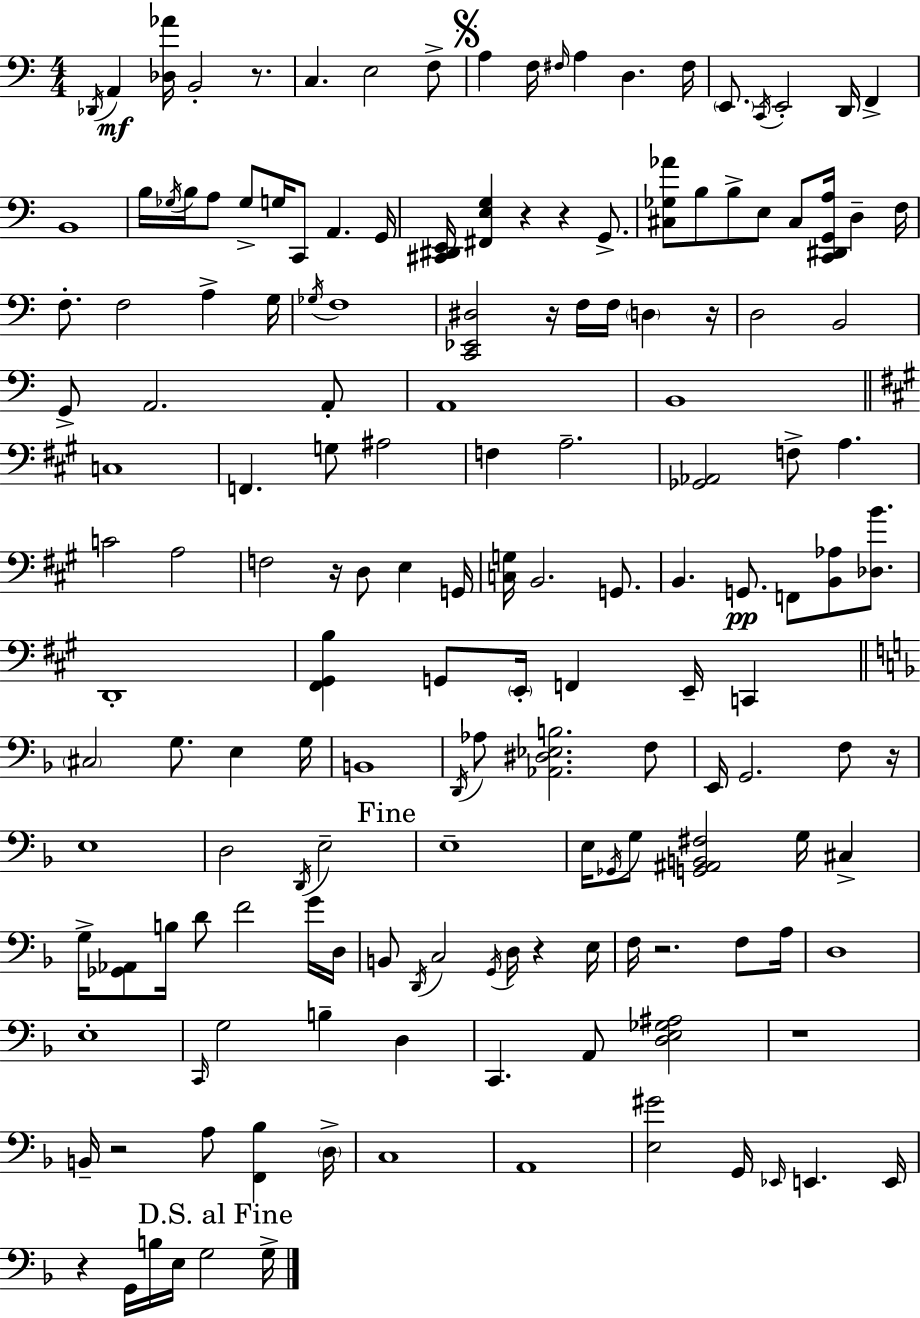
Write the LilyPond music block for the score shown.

{
  \clef bass
  \numericTimeSignature
  \time 4/4
  \key a \minor
  \acciaccatura { des,16 }\mf a,4 <des aes'>16 b,2-. r8. | c4. e2 f8-> | \mark \markup { \musicglyph "scripts.segno" } a4 f16 \grace { fis16 } a4 d4. fis16 | \parenthesize e,8. \acciaccatura { c,16 } e,2-. d,16 f,4-> | \break b,1 | b16 \acciaccatura { ges16 } b16 a8 ges8-> g16 c,8 a,4. g,16 | <cis, dis, e,>16 <fis, e g>4 r4 r4 g,8.-> | <cis ges aes'>8 b8 b8-> e8 cis8 <c, dis, g, a>16 d4-- f16 | \break f8.-. f2 a4-> g16 | \acciaccatura { ges16 } f1 | <c, ees, dis>2 r16 f16 f16 \parenthesize d4 r16 | d2 b,2 | \break g,8-> a,2. a,8-. | a,1 | b,1 | \bar "||" \break \key a \major c1 | f,4. g8 ais2 | f4 a2.-- | <ges, aes,>2 f8-> a4. | \break c'2 a2 | f2 r16 d8 e4 g,16 | <c g>16 b,2. g,8. | b,4. g,8.\pp f,8 <b, aes>8 <des b'>8. | \break d,1-. | <fis, gis, b>4 g,8 \parenthesize e,16-. f,4 e,16-- c,4 | \bar "||" \break \key f \major \parenthesize cis2 g8. e4 g16 | b,1 | \acciaccatura { d,16 } aes8 <aes, dis ees b>2. f8 | e,16 g,2. f8 r16 | \break e1 | d2 \acciaccatura { d,16 } e2-- | \once \override Score.RehearsalMark.break-visibility = #begin-of-line-invisible \once \override Score.RehearsalMark.self-alignment-X = #RIGHT \mark "Fine" e1-- | e16 \acciaccatura { ges,16 } g8 <g, ais, b, fis>2 g16 cis4-> | \break g16-> <ges, aes,>8 b16 d'8 f'2 g'16 d16 | b,8 \acciaccatura { d,16 } c2 \acciaccatura { g,16 } d16 r4 e16 | f16 r2. f8 a16 | d1 | \break e1-. | \grace { c,16 } g2 b4-- d4 | c,4. a,8 <d e ges ais>2 | r1 | \break b,16-- r2 a8 <f, bes>4 \parenthesize d16-> | c1 | a,1 | <e gis'>2 g,16 \grace { ees,16 } e,4. e,16 | \break r4 g,16 b16 e16 g2 g16-> | \once \override Score.RehearsalMark.break-visibility = #begin-of-line-invisible \once \override Score.RehearsalMark.self-alignment-X = #RIGHT \mark "D.S. al Fine" \bar "|."
}